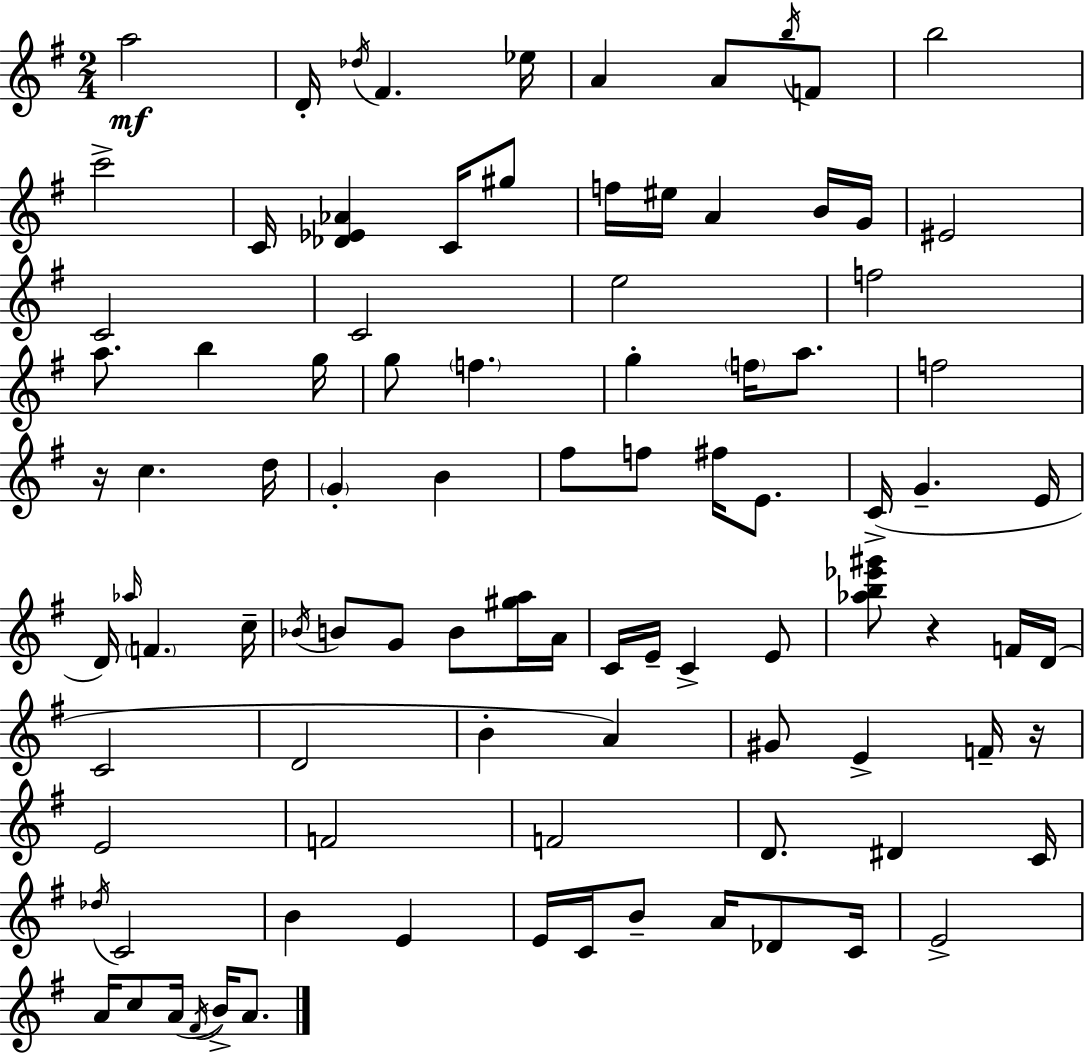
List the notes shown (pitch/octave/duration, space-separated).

A5/h D4/s {Db5/s} F#4/q. Eb5/s A4/q A4/e {B5/s} F4/e B5/h C6/h C4/s [Db4,Eb4,Ab4]/q C4/s G#5/e F5/s E#5/s A4/q B4/s G4/s E#4/h C4/h C4/h E5/h F5/h A5/e. B5/q G5/s G5/e F5/q. G5/q F5/s A5/e. F5/h R/s C5/q. D5/s G4/q B4/q F#5/e F5/e F#5/s E4/e. C4/s G4/q. E4/s D4/s {Ab5/s} F4/q. C5/s {Bb4/s} B4/e G4/e B4/e [G#5,A5]/s A4/s C4/s E4/s C4/q E4/e [Ab5,B5,Eb6,G#6]/e R/q F4/s D4/s C4/h D4/h B4/q A4/q G#4/e E4/q F4/s R/s E4/h F4/h F4/h D4/e. D#4/q C4/s {Db5/s} C4/h B4/q E4/q E4/s C4/s B4/e A4/s Db4/e C4/s E4/h A4/s C5/e A4/s {F#4/s} B4/s A4/e.